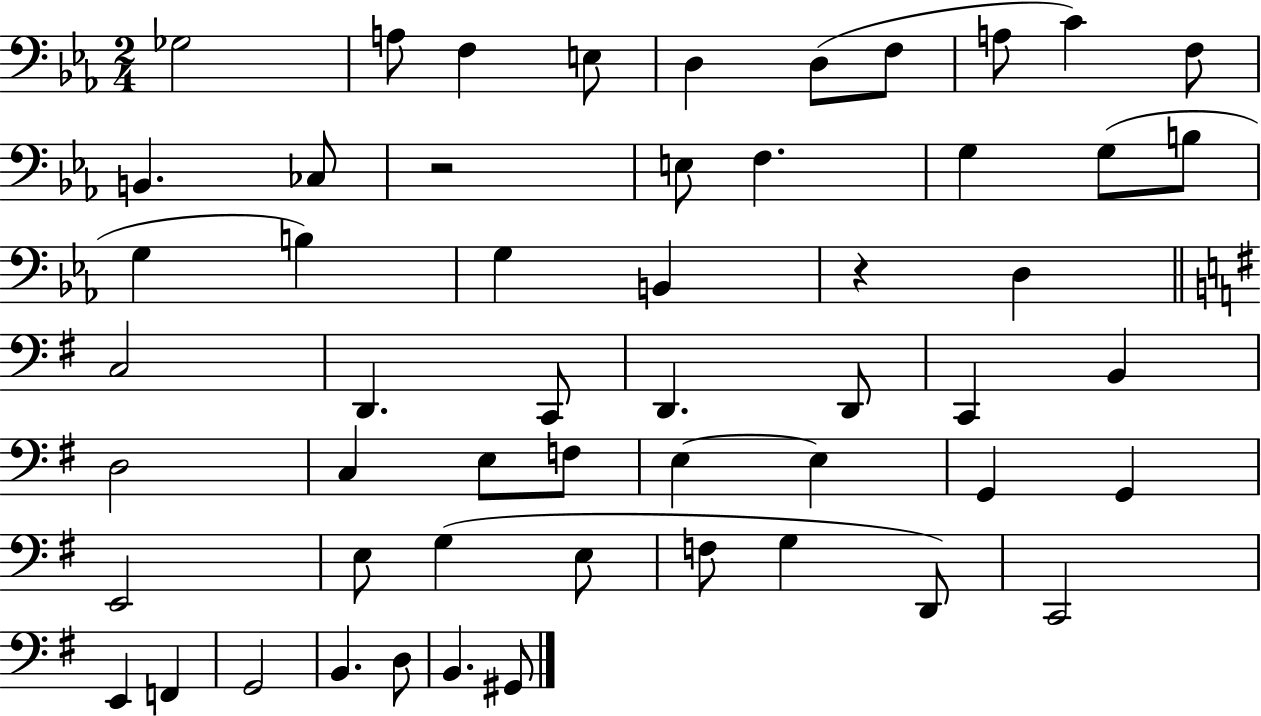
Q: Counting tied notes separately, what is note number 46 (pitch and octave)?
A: E2